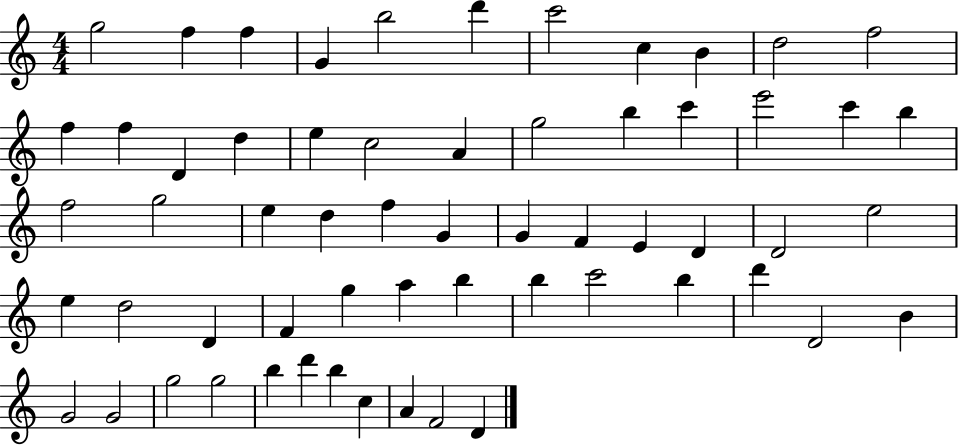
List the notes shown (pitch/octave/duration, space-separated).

G5/h F5/q F5/q G4/q B5/h D6/q C6/h C5/q B4/q D5/h F5/h F5/q F5/q D4/q D5/q E5/q C5/h A4/q G5/h B5/q C6/q E6/h C6/q B5/q F5/h G5/h E5/q D5/q F5/q G4/q G4/q F4/q E4/q D4/q D4/h E5/h E5/q D5/h D4/q F4/q G5/q A5/q B5/q B5/q C6/h B5/q D6/q D4/h B4/q G4/h G4/h G5/h G5/h B5/q D6/q B5/q C5/q A4/q F4/h D4/q